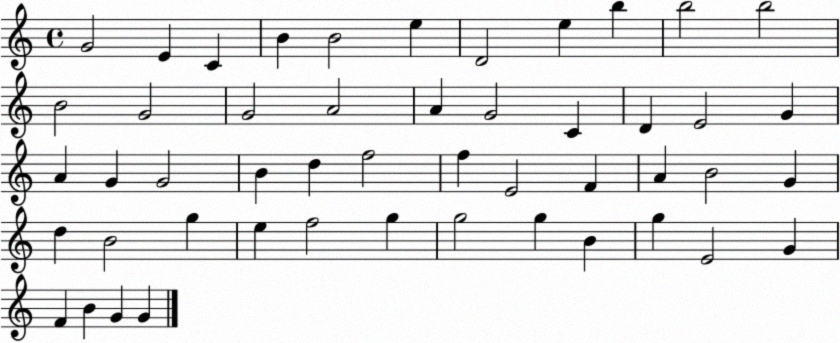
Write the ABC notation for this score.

X:1
T:
M:C
L:1/8
K:C
G4 E2 C2 | B2 B4 e2 | D4 e2 b2 | b4 b4 |
B4 G4 | G4 A4 | A2 G4 C2 | D2 E4 G2 |
A2 G2 G4 | B2 d2 f4 | f2 E4 F2 | A2 B4 G2 |
d2 B4 g2 | e2 f4 g2 | g4 g2 B2 | g2 E4 G2 |
F2 B2 G2 G2 |]